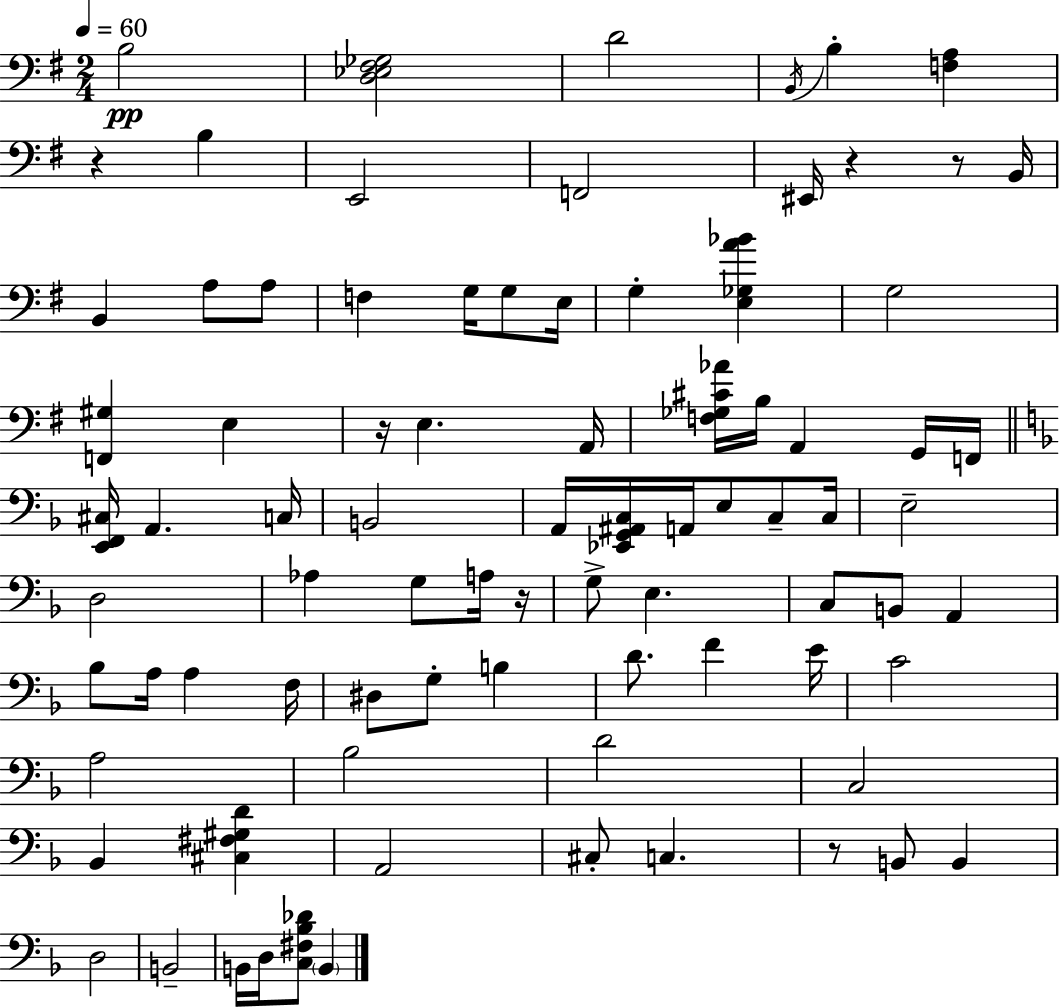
{
  \clef bass
  \numericTimeSignature
  \time 2/4
  \key e \minor
  \tempo 4 = 60
  b2\pp | <d ees fis ges>2 | d'2 | \acciaccatura { b,16 } b4-. <f a>4 | \break r4 b4 | e,2 | f,2 | eis,16 r4 r8 b,16 | \break b,4 a8 a8 | f4 g16 g8 e16 | g4-. <e ges a' bes'>4 | g2 | \break <f, gis>4 e4 | r16 e4. a,16 | <f ges cis' aes'>16 b16 a,4 g,16 f,16 | \bar "||" \break \key d \minor <e, f, cis>16 a,4. c16 | b,2 | a,16 <ees, g, ais, c>16 a,16 e8 c8-- c16 | e2-- | \break d2 | aes4 g8 a16 r16 | g8-> e4. | c8 b,8 a,4 | \break bes8 a16 a4 f16 | dis8 g8-. b4 | d'8. f'4 e'16 | c'2 | \break a2 | bes2 | d'2 | c2 | \break bes,4 <cis fis gis d'>4 | a,2 | cis8-. c4. | r8 b,8 b,4 | \break d2 | b,2-- | b,16 d16 <c fis bes des'>8 \parenthesize b,4 | \bar "|."
}